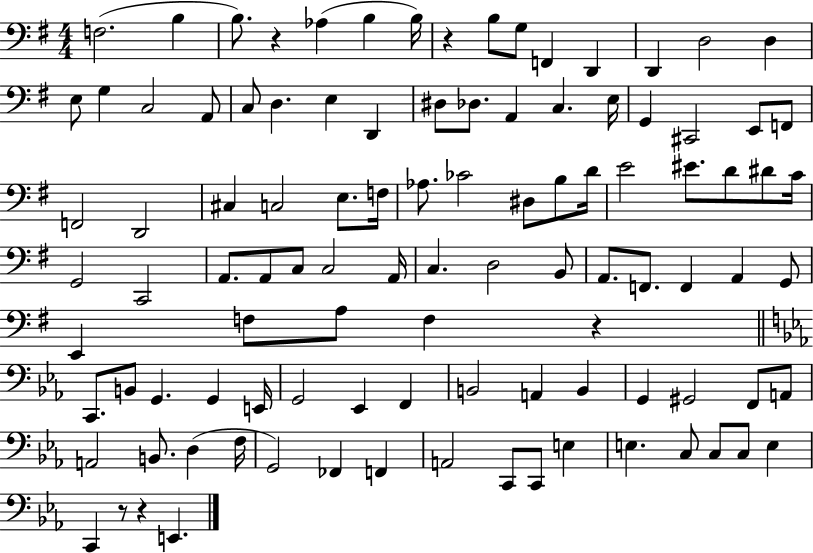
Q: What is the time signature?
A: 4/4